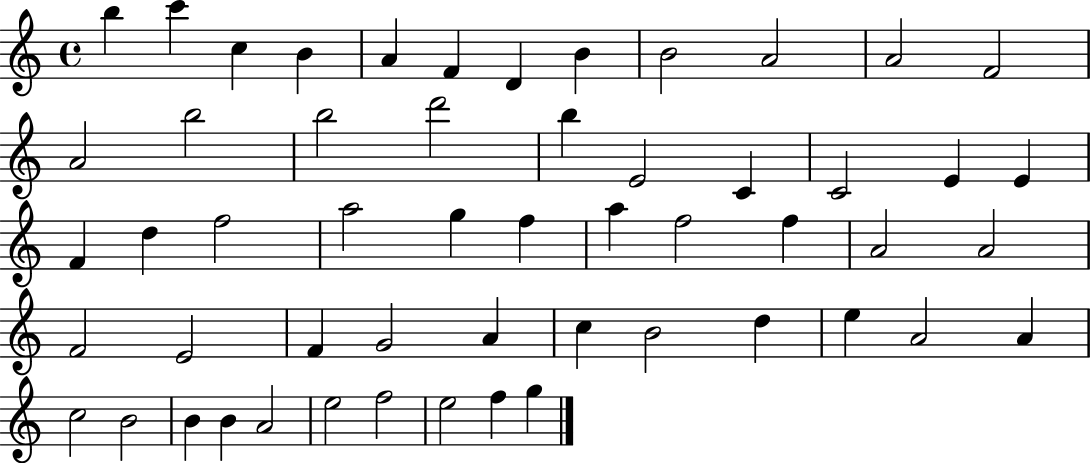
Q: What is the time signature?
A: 4/4